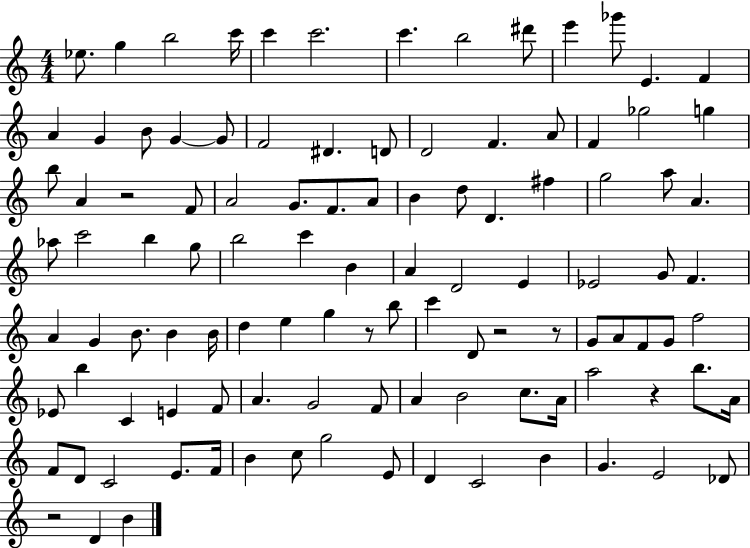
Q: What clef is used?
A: treble